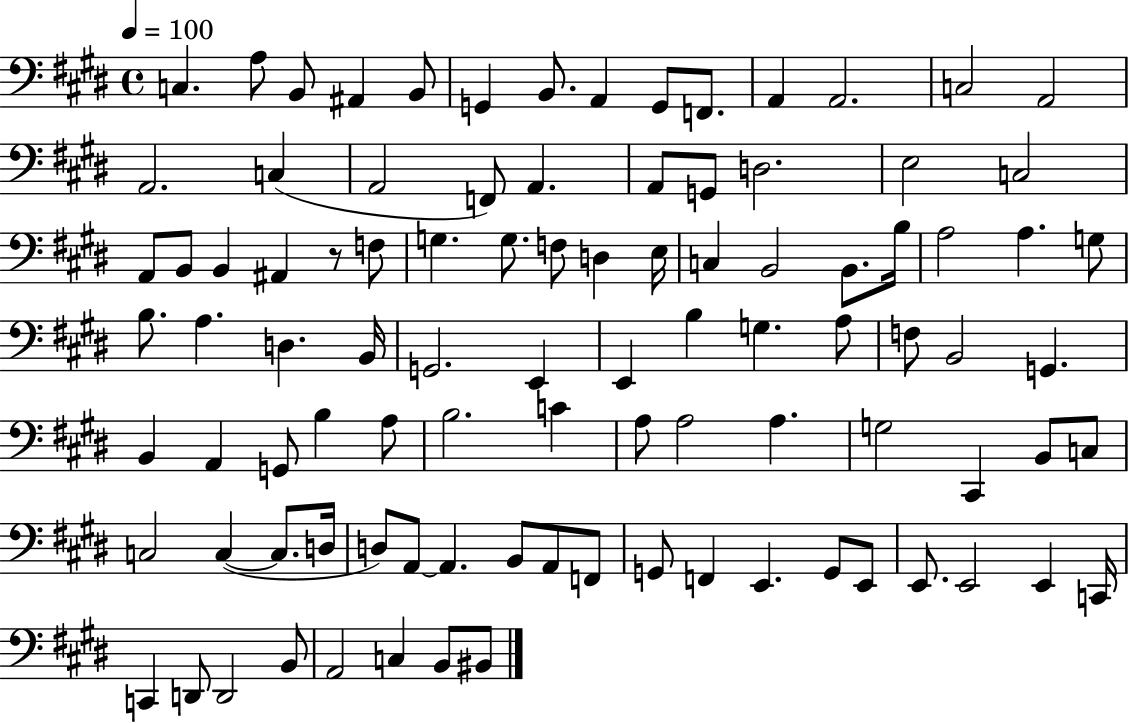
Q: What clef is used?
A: bass